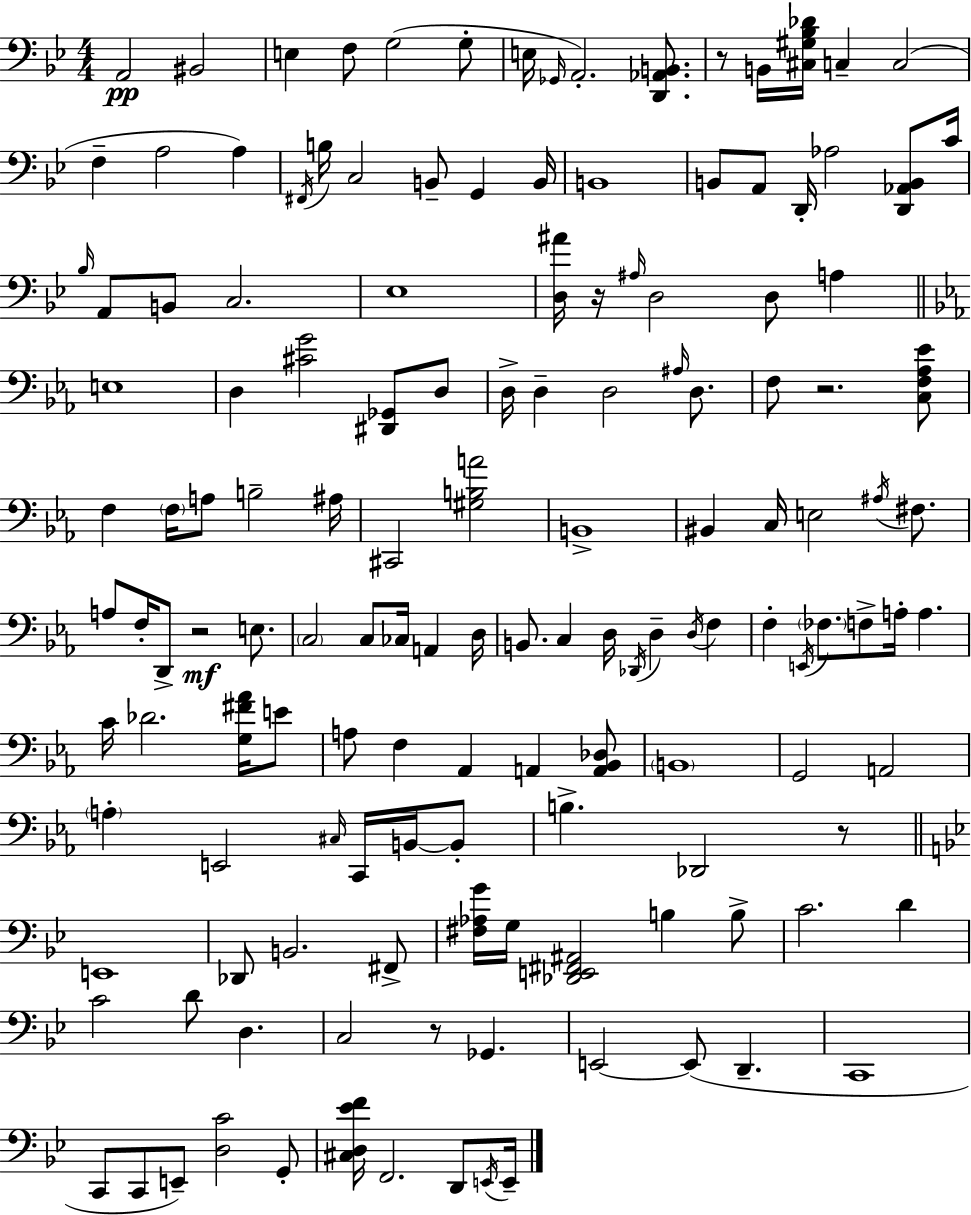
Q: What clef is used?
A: bass